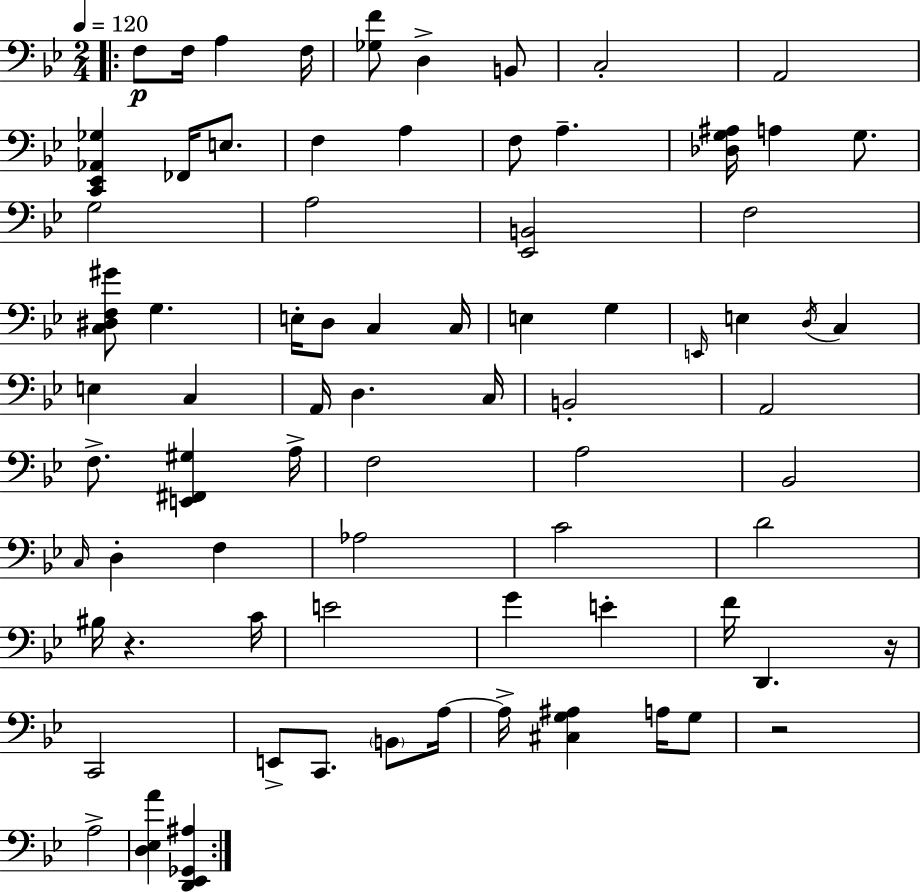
F3/e F3/s A3/q F3/s [Gb3,F4]/e D3/q B2/e C3/h A2/h [C2,Eb2,Ab2,Gb3]/q Fb2/s E3/e. F3/q A3/q F3/e A3/q. [Db3,G3,A#3]/s A3/q G3/e. G3/h A3/h [Eb2,B2]/h F3/h [C3,D#3,F3,G#4]/e G3/q. E3/s D3/e C3/q C3/s E3/q G3/q {E2/s} E3/q {D3/s} C3/q E3/q C3/q A2/s D3/q. C3/s B2/h A2/h F3/e. [E2,F#2,G#3]/q A3/s F3/h A3/h Bb2/h {C3/s} D3/q F3/q Ab3/h C4/h D4/h B#3/s R/q. C4/s E4/h G4/q E4/q F4/s D2/q. R/s C2/h E2/e C2/e. B2/e A3/s A3/s [C#3,G3,A#3]/q A3/s G3/e R/h A3/h [D3,Eb3,A4]/q [D2,Eb2,Gb2,A#3]/q